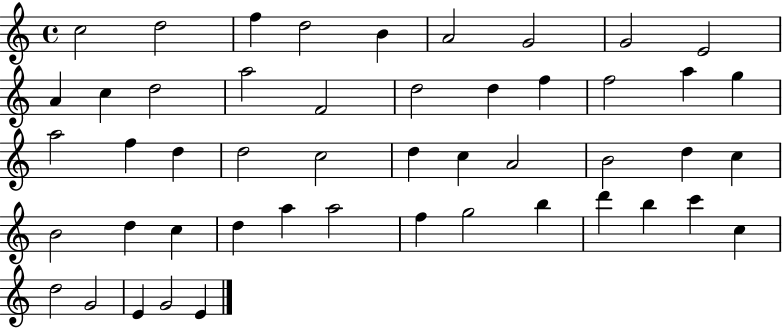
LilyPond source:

{
  \clef treble
  \time 4/4
  \defaultTimeSignature
  \key c \major
  c''2 d''2 | f''4 d''2 b'4 | a'2 g'2 | g'2 e'2 | \break a'4 c''4 d''2 | a''2 f'2 | d''2 d''4 f''4 | f''2 a''4 g''4 | \break a''2 f''4 d''4 | d''2 c''2 | d''4 c''4 a'2 | b'2 d''4 c''4 | \break b'2 d''4 c''4 | d''4 a''4 a''2 | f''4 g''2 b''4 | d'''4 b''4 c'''4 c''4 | \break d''2 g'2 | e'4 g'2 e'4 | \bar "|."
}